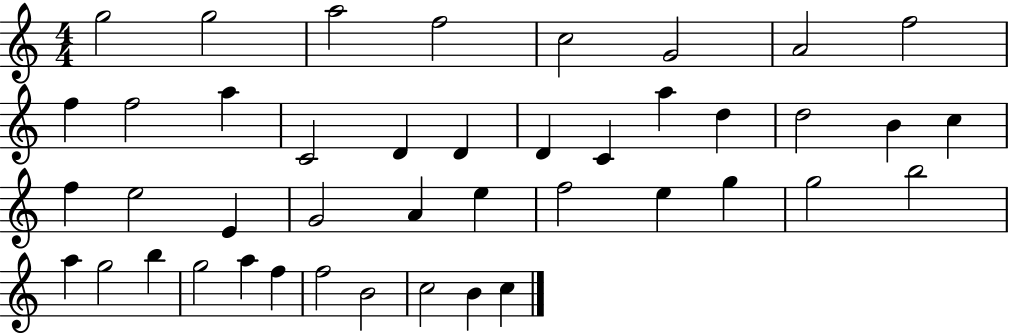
{
  \clef treble
  \numericTimeSignature
  \time 4/4
  \key c \major
  g''2 g''2 | a''2 f''2 | c''2 g'2 | a'2 f''2 | \break f''4 f''2 a''4 | c'2 d'4 d'4 | d'4 c'4 a''4 d''4 | d''2 b'4 c''4 | \break f''4 e''2 e'4 | g'2 a'4 e''4 | f''2 e''4 g''4 | g''2 b''2 | \break a''4 g''2 b''4 | g''2 a''4 f''4 | f''2 b'2 | c''2 b'4 c''4 | \break \bar "|."
}